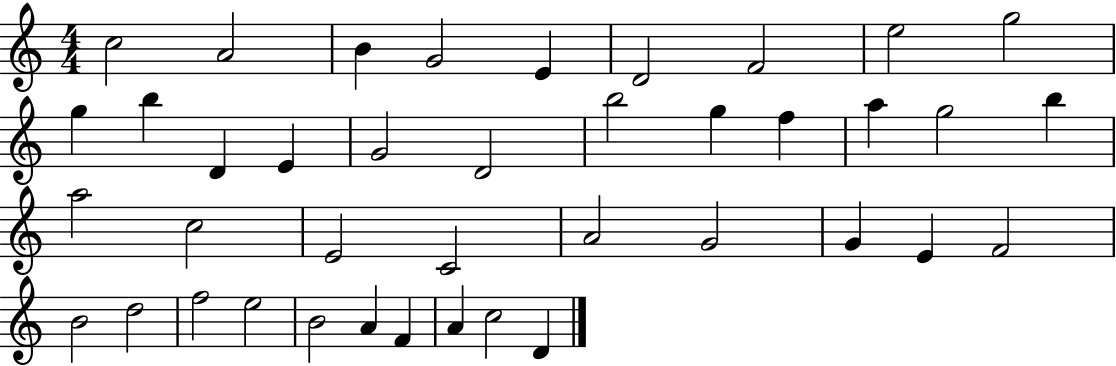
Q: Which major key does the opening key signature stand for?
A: C major